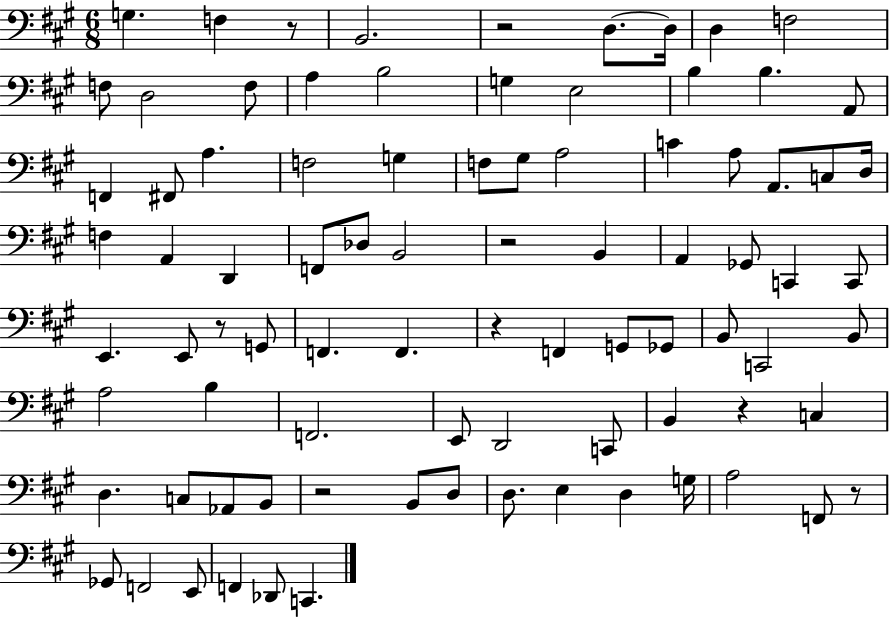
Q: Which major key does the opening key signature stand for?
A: A major